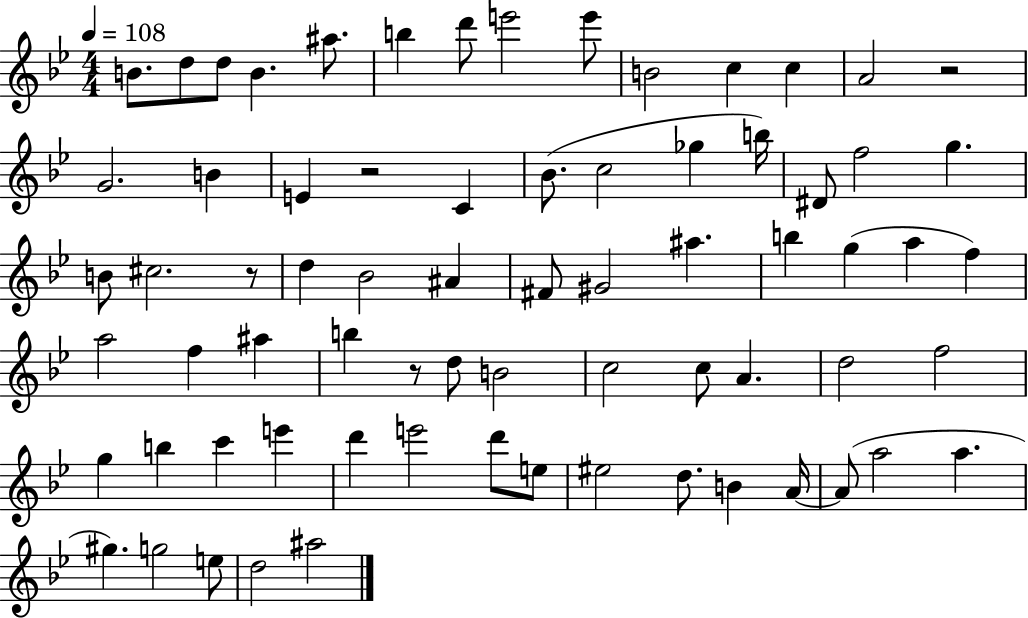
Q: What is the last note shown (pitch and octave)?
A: A#5